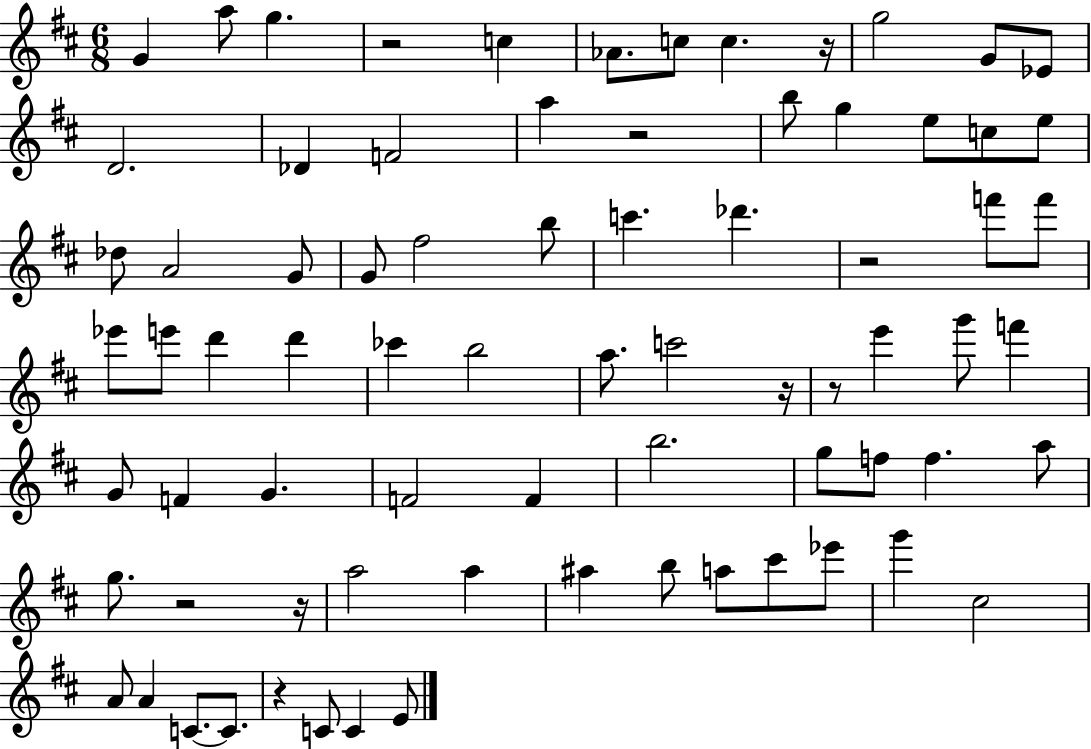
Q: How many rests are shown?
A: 9